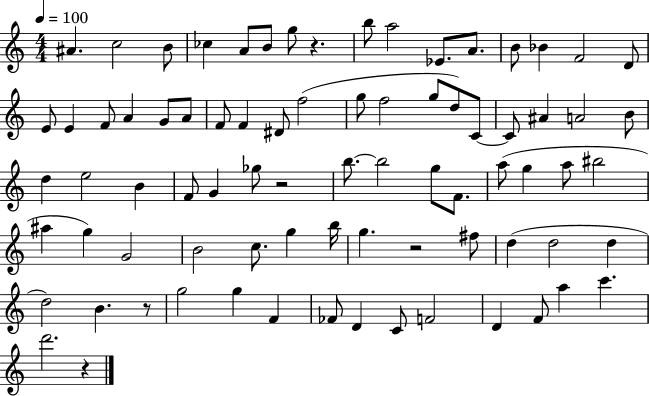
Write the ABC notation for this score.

X:1
T:
M:4/4
L:1/8
Q:1/4=100
K:C
^A3 c4 B | _c2 A B g z3 | b a4 _E3/2 A3/2 | B _B2 F4 D |
E E2 F A2 G A | F F2 ^D (f4 | g f4 g d) C- | C ^A2 =A4 B |
d2 e4 B2 | F G2 _g z4 | b3/2- b4 g F3/2 | (a g2 a ^b4 |
^a2 g2) G4 | B4 c3/2 g2 b/2 | g3 z4 ^f | (d2 d4 d2 |
d4) B3 z | g4 g2 F2 | _F D2 C =F4 | D2 F a2 c'3 |
d'6 z2 |]